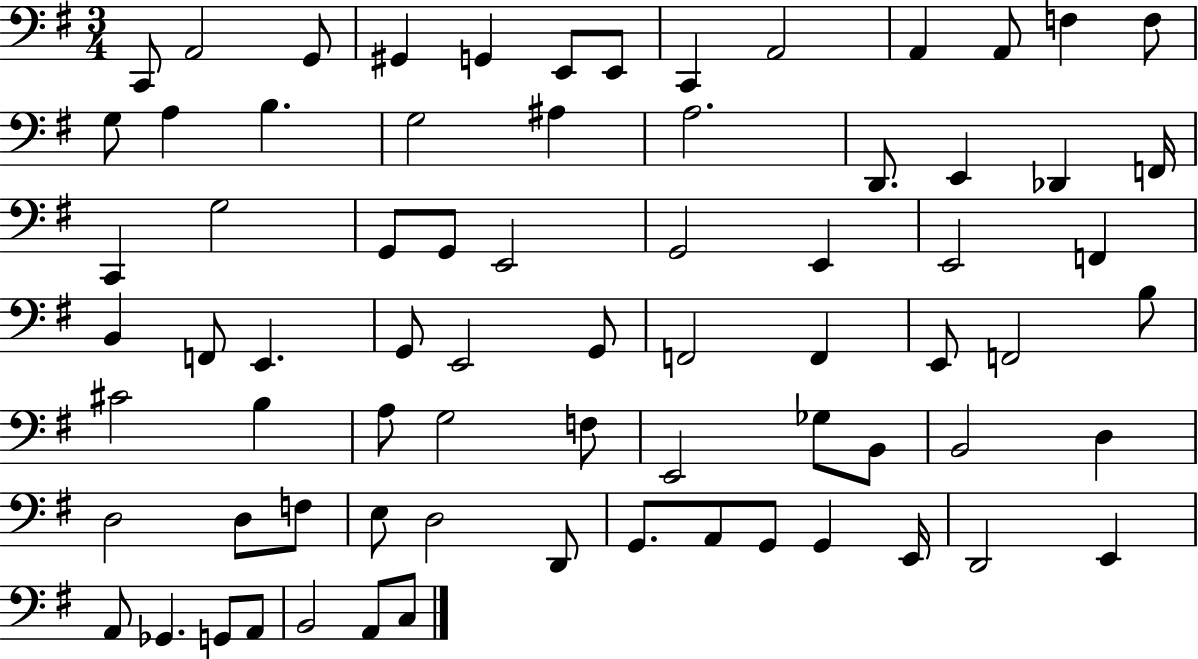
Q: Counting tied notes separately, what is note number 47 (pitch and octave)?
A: G3